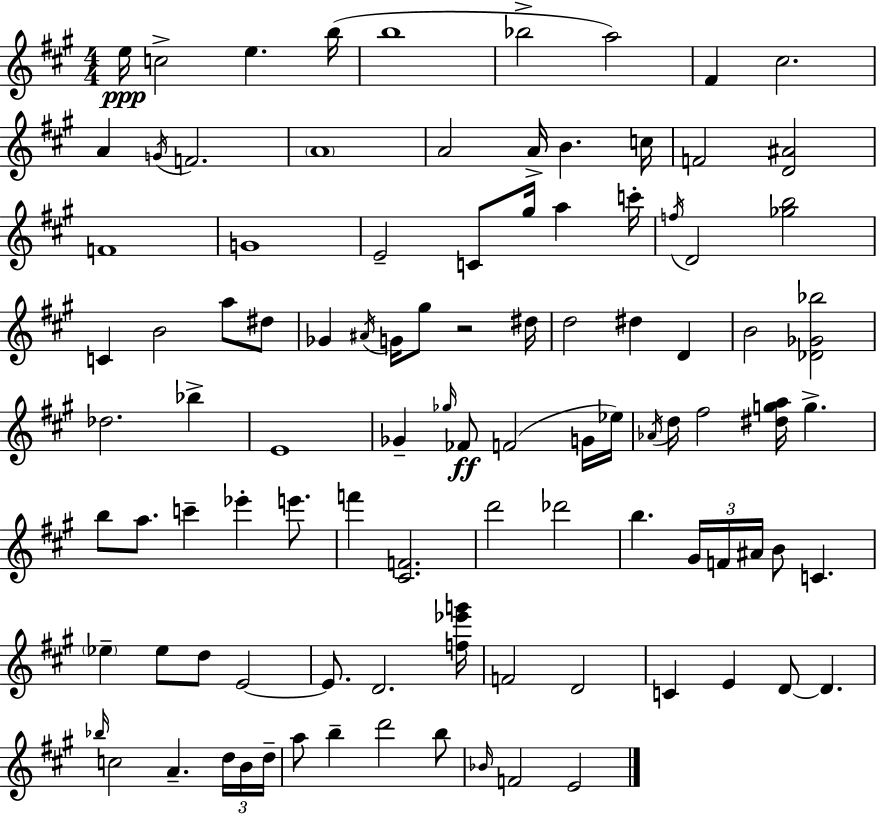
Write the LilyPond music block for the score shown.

{
  \clef treble
  \numericTimeSignature
  \time 4/4
  \key a \major
  e''16\ppp c''2-> e''4. b''16( | b''1 | bes''2-> a''2) | fis'4 cis''2. | \break a'4 \acciaccatura { g'16 } f'2. | \parenthesize a'1 | a'2 a'16-> b'4. c''16 | f'2 <d' ais'>2 | \break f'1 | g'1 | e'2-- c'8 gis''16 a''4 c'''16-. | \acciaccatura { f''16 } d'2 <ges'' b''>2 | \break c'4 b'2 a''8 dis''8 | ges'4 \acciaccatura { ais'16 } g'16 gis''8 r2 dis''16 | d''2 dis''4 d'4 | b'2 <des' ges' bes''>2 | \break des''2. bes''4-> | e'1 | ges'4-- \grace { ges''16 } fes'8\ff f'2( g'16 ees''16) | \acciaccatura { aes'16 } d''16 fis''2 <dis'' g'' a''>16 g''4.-> | \break b''8 a''8. c'''4-- ees'''4-. e'''8. | f'''4 <cis' f'>2. | d'''2 des'''2 | b''4. \tuplet 3/2 { gis'16 f'16 ais'16 } b'8 c'4. | \break \parenthesize ees''4-- ees''8 d''8 e'2~ | e'8. d'2. <f'' ees''' g'''>16 | f'2 d'2 | c'4 e'4 d'8~ d'4. | \break \grace { bes''16 } c''2 a'4.-- \tuplet 3/2 { d''16 b'16 d''16-- } | a''8 b''4-- d'''2 b''8 | \grace { bes'16 } f'2 e'2 | \bar "|."
}